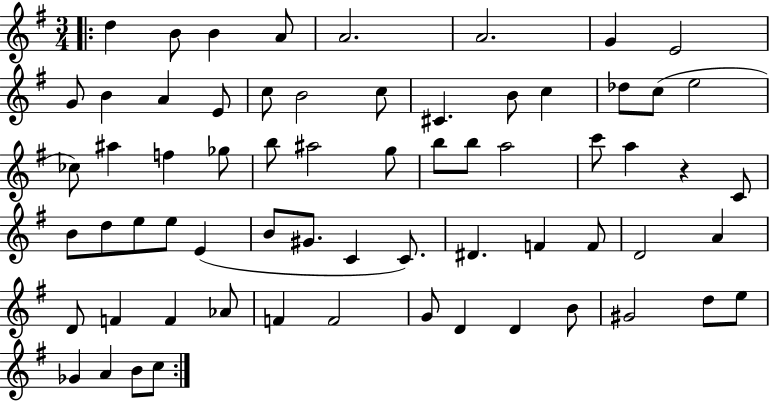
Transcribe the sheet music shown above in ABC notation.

X:1
T:
M:3/4
L:1/8
K:G
|: d2 B B2 A | A6 | A6 | G2 E4 |
G B2 A2 E | c B4 c | ^C3 B =c2 | _d (c e4 |
_c) ^a2 =f2 _g | b ^a4 g | b b a4 | c' a2 z2 C |
B d e e (E2 | B ^G3/2 C2 C3/2) | ^D3 =F2 =F | D4 A2 |
D =F2 =F2 _A | =F2 =F4 | G D2 D2 B | ^G4 d e |
_G2 A2 B c :|